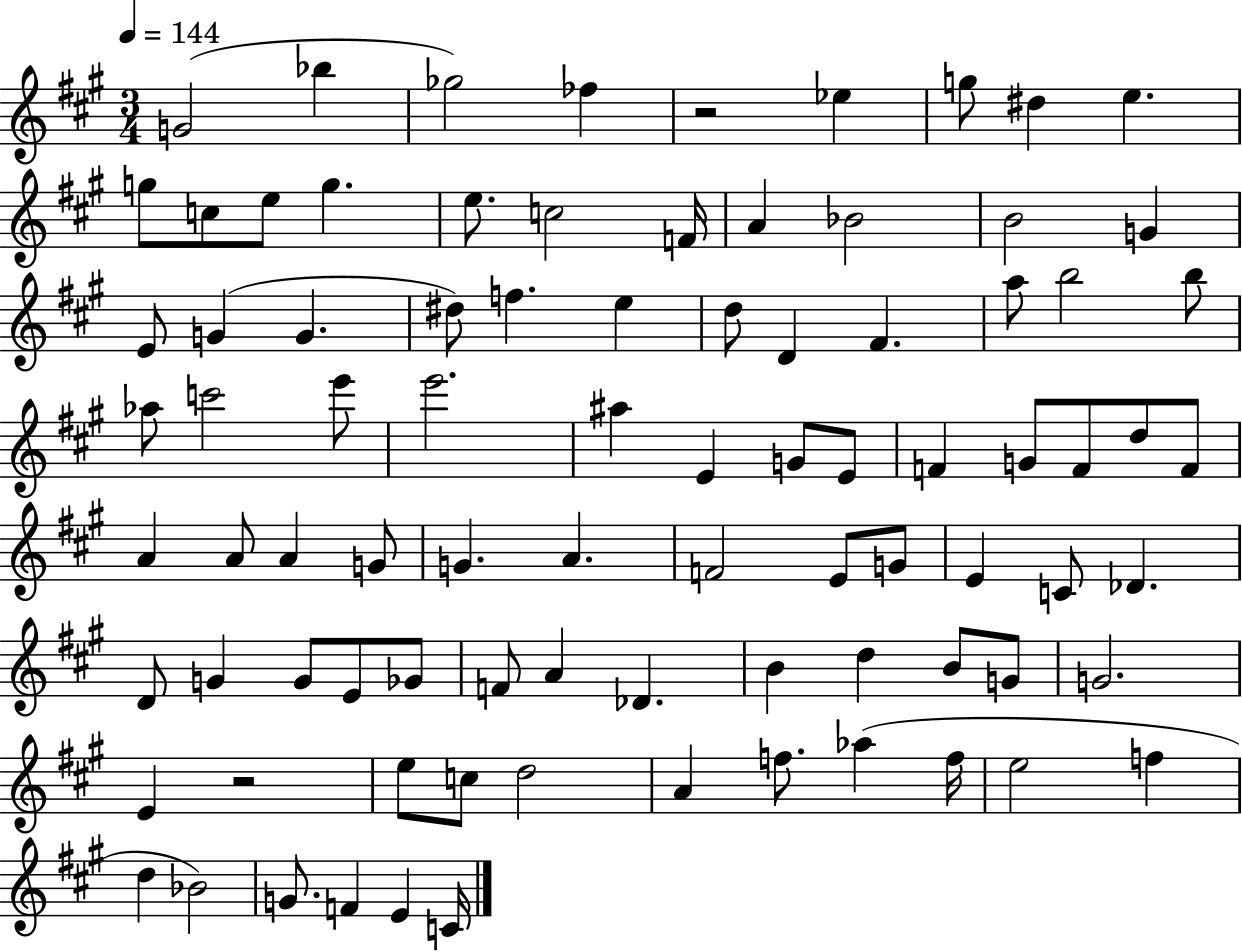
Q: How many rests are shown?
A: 2